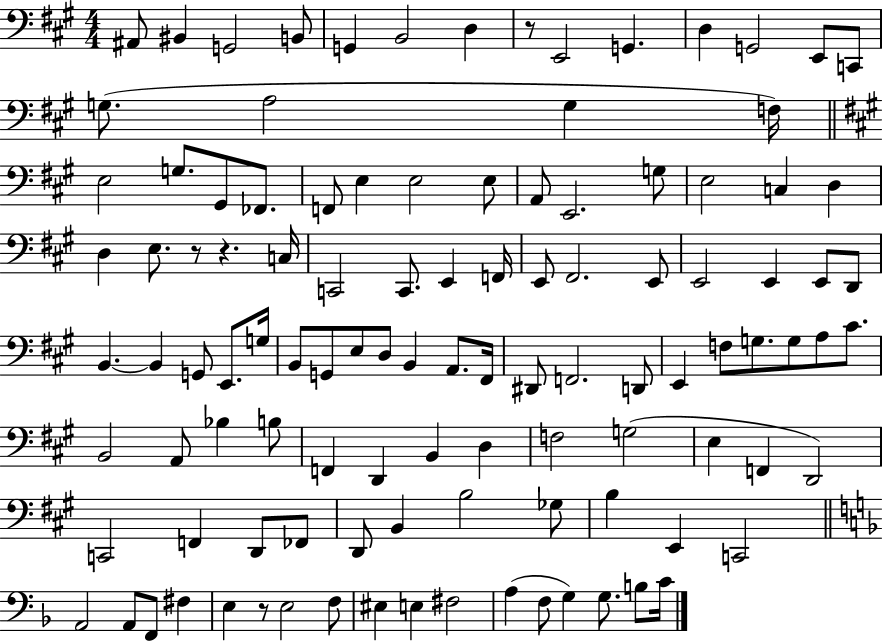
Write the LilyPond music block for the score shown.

{
  \clef bass
  \numericTimeSignature
  \time 4/4
  \key a \major
  ais,8 bis,4 g,2 b,8 | g,4 b,2 d4 | r8 e,2 g,4. | d4 g,2 e,8 c,8 | \break g8.( a2 g4 f16) | \bar "||" \break \key a \major e2 g8. gis,8 fes,8. | f,8 e4 e2 e8 | a,8 e,2. g8 | e2 c4 d4 | \break d4 e8. r8 r4. c16 | c,2 c,8. e,4 f,16 | e,8 fis,2. e,8 | e,2 e,4 e,8 d,8 | \break b,4.~ b,4 g,8 e,8. g16 | b,8 g,8 e8 d8 b,4 a,8. fis,16 | dis,8 f,2. d,8 | e,4 f8 g8. g8 a8 cis'8. | \break b,2 a,8 bes4 b8 | f,4 d,4 b,4 d4 | f2 g2( | e4 f,4 d,2) | \break c,2 f,4 d,8 fes,8 | d,8 b,4 b2 ges8 | b4 e,4 c,2 | \bar "||" \break \key f \major a,2 a,8 f,8 fis4 | e4 r8 e2 f8 | eis4 e4 fis2 | a4( f8 g4) g8. b8 c'16 | \break \bar "|."
}